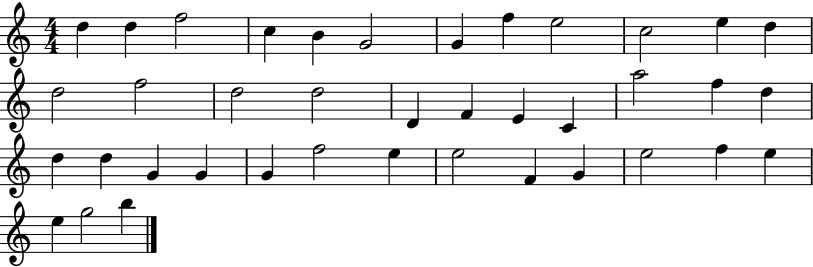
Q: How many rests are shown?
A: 0